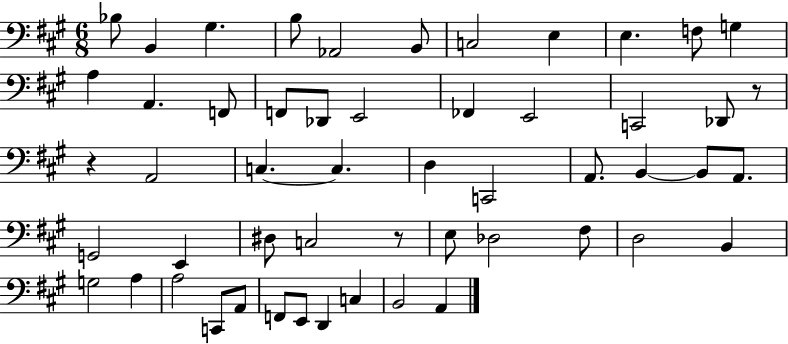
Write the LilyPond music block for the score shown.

{
  \clef bass
  \numericTimeSignature
  \time 6/8
  \key a \major
  bes8 b,4 gis4. | b8 aes,2 b,8 | c2 e4 | e4. f8 g4 | \break a4 a,4. f,8 | f,8 des,8 e,2 | fes,4 e,2 | c,2 des,8 r8 | \break r4 a,2 | c4.~ c4. | d4 c,2 | a,8. b,4~ b,8 a,8. | \break g,2 e,4 | dis8 c2 r8 | e8 des2 fis8 | d2 b,4 | \break g2 a4 | a2 c,8 a,8 | f,8 e,8 d,4 c4 | b,2 a,4 | \break \bar "|."
}